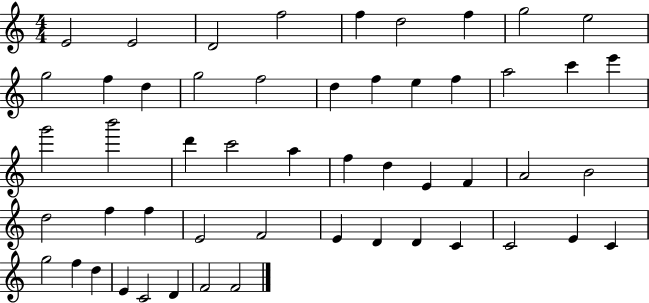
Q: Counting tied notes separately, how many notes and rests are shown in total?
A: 52